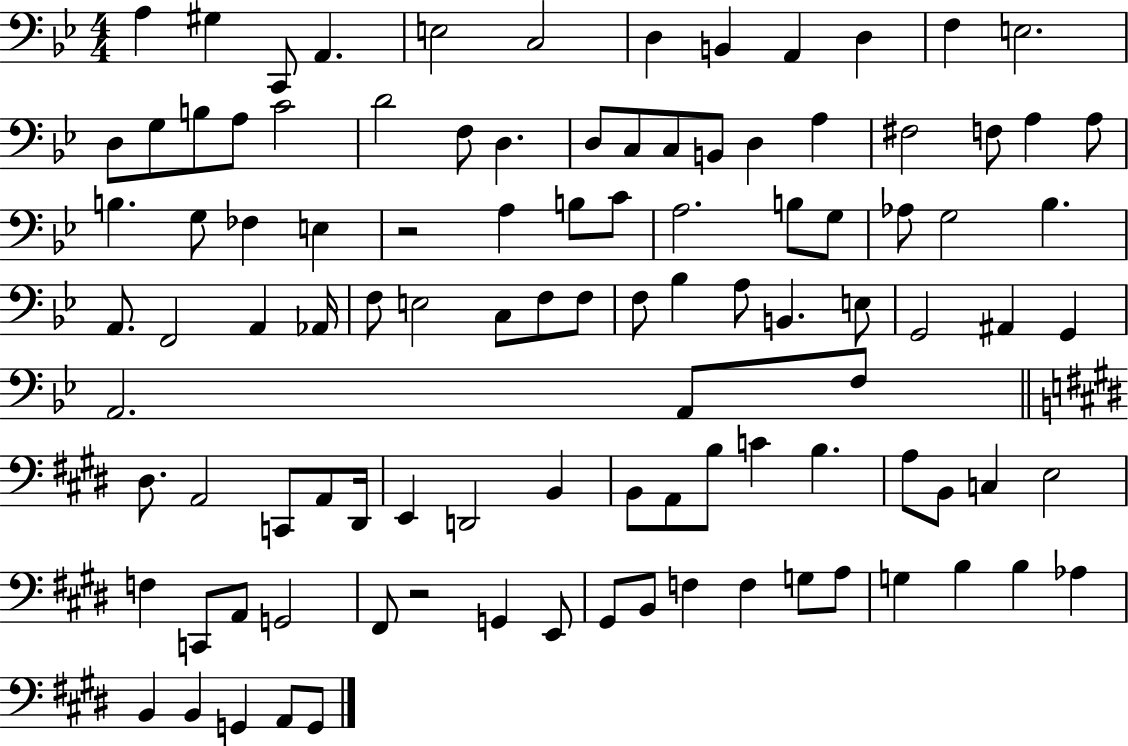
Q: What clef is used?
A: bass